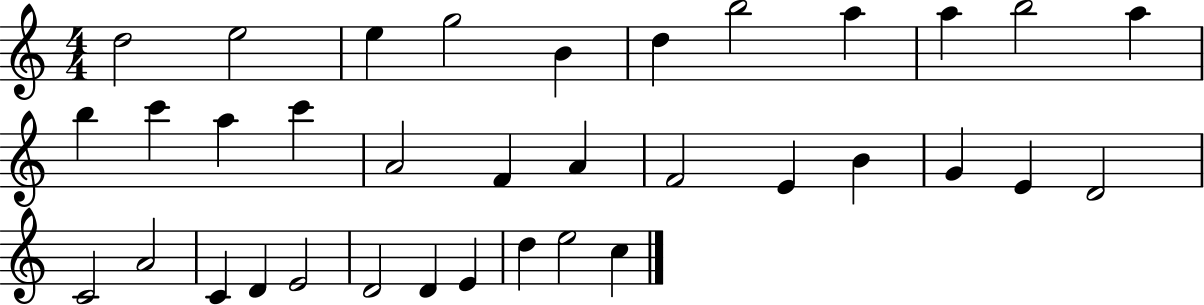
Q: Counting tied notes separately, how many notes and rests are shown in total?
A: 35